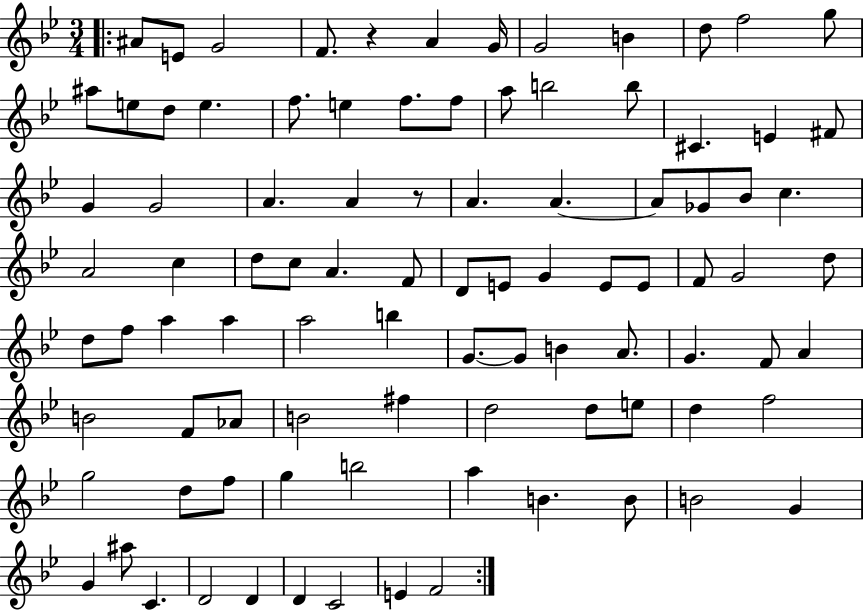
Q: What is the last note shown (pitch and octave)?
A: F4